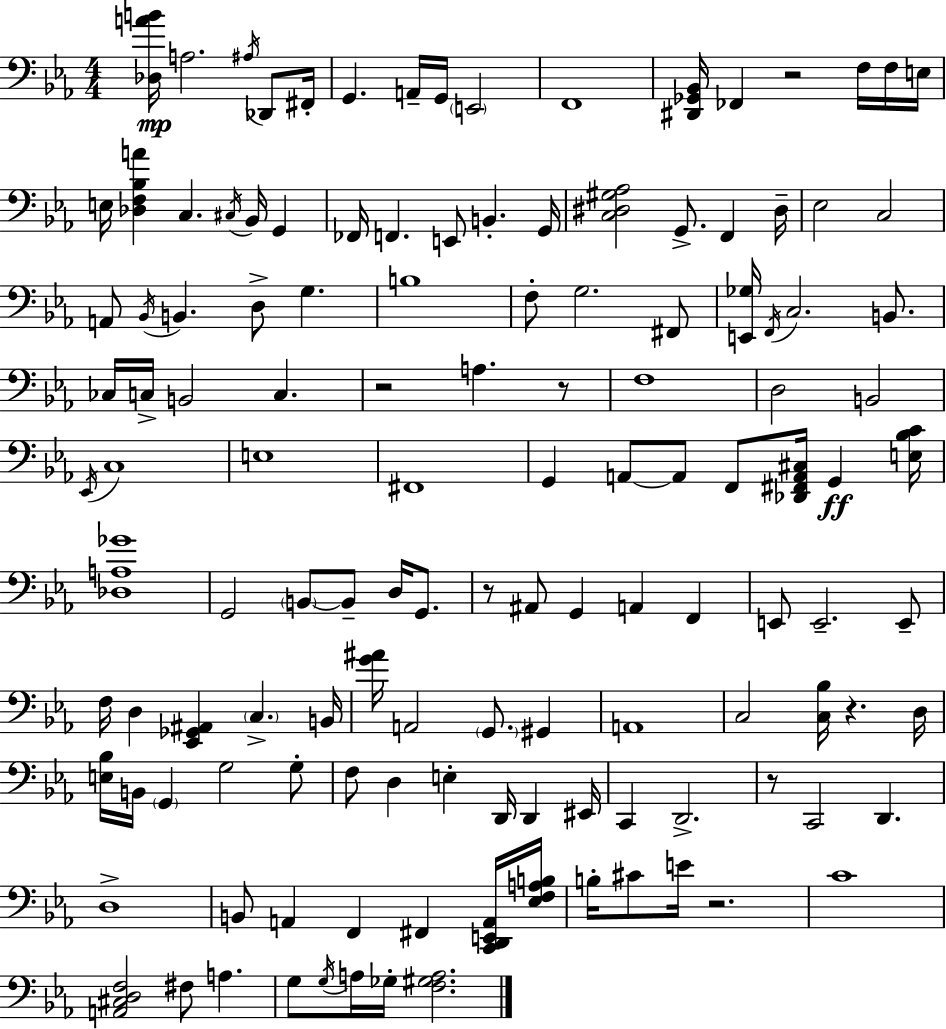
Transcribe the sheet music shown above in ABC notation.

X:1
T:
M:4/4
L:1/8
K:Eb clef=bass
!mp![_D,=A=B]/2 =A,6 {/^A,/2} _D,, .^F,,/2 | G,,3 !tenuto!=A,,/2 G,,/2 =E,,4 | F,,8 | [^D,,_G,,B,,]/2 _F,,2 z4 =F,/2 =F,/2 =E,/2 |
=E,/2 [_D,F,B,=A]2 C,3 {/^C,/2} B,,/2 G,,2 | _F,,/2 =F,,3 =E,, .=B,,3 G,,/2 | [C,^D,^G,A,]4 !accent!=G,,3/2 F,,2 !tenuto!^D,/2 | E,4 C,4 |
=A,, {/B,,/2} =B,,3 !accent!D, G,3 | =B,8 | .F, G,6 ^F,, | [=E,,_G,]/2 {/F,,/2} C,6 =B,,3/2 |
_C,/2 !accent!=C,/2 =B,,4 =C,3 | z4 =A,3 z | F,8 | D,4 =B,,4 |
{/E,,/2} C,8 | =E,8 | ^F,,8 | G,,2 =A,,- =A,, F,, [_D,,^F,,=A,,^C,]/2 !ff!G,,2 [=E,B,=C]/2 |
[_D,=A,_G]8 | G,,4 =B,,- !tenuto!=B,, D,/2 G,,3/2 | z ^A,, G,,2 =A,,2 F,,2 | =E,, !tenuto!=E,,6 !tenuto!=E,, |
F,/2 D,2 [E,,_G,,^A,,]2 !accent!C,3 =B,,/2 | [G^A]/2 =A,,4 G,,3/2 ^G,,2 | =A,,8 | C,4 [C,B,]/2 z3 D,/2 |
[=E,B,]/2 =B,,/2 G,,2 G,4 .G, | F, D,2 .=E,2 D,,/2 D,,2 ^E,,/2 | C,,2 !accent!D,,6 | z C,,4 D,,3 |
!accent!D,8 | =B,, =A,,2 F,,2 ^F,,2 [C,,D,,=E,,=A,,]/2 [_E,=F,=A,=B,]/2 | .=B,/2 ^C =E/2 z6 | C8 |
[=A,,^C,D,F,]4 ^F, =A,3 | G, {/G,/2} =A,/2 ._G,/2 [F,^G,=A,]6 |]